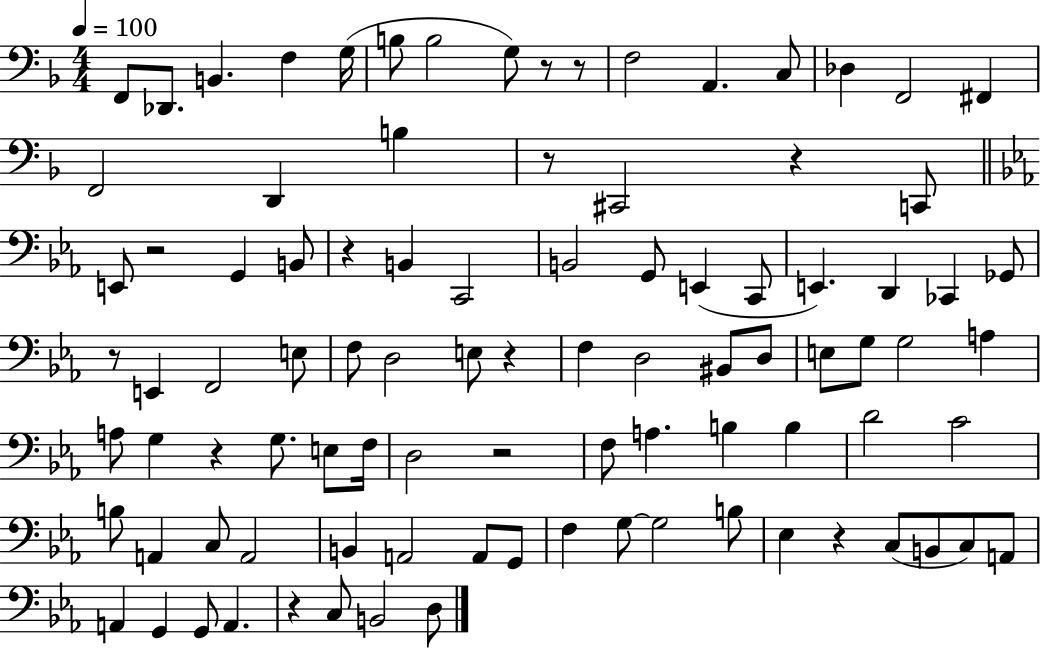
F2/e Db2/e. B2/q. F3/q G3/s B3/e B3/h G3/e R/e R/e F3/h A2/q. C3/e Db3/q F2/h F#2/q F2/h D2/q B3/q R/e C#2/h R/q C2/e E2/e R/h G2/q B2/e R/q B2/q C2/h B2/h G2/e E2/q C2/e E2/q. D2/q Cb2/q Gb2/e R/e E2/q F2/h E3/e F3/e D3/h E3/e R/q F3/q D3/h B#2/e D3/e E3/e G3/e G3/h A3/q A3/e G3/q R/q G3/e. E3/e F3/s D3/h R/h F3/e A3/q. B3/q B3/q D4/h C4/h B3/e A2/q C3/e A2/h B2/q A2/h A2/e G2/e F3/q G3/e G3/h B3/e Eb3/q R/q C3/e B2/e C3/e A2/e A2/q G2/q G2/e A2/q. R/q C3/e B2/h D3/e